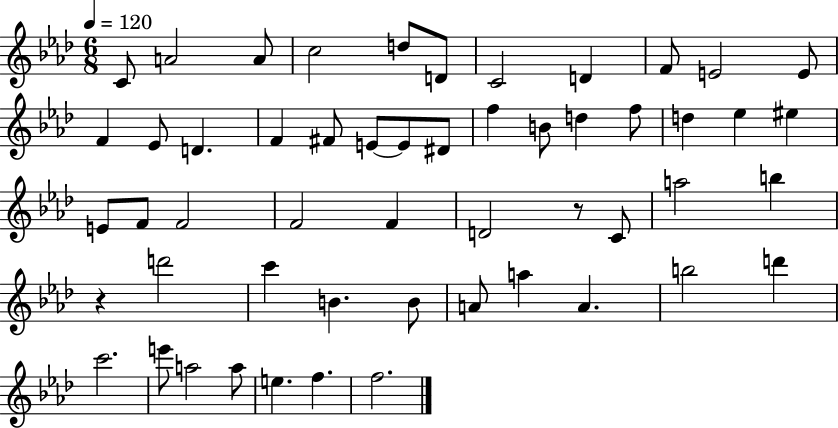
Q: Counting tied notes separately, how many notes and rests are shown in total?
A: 53